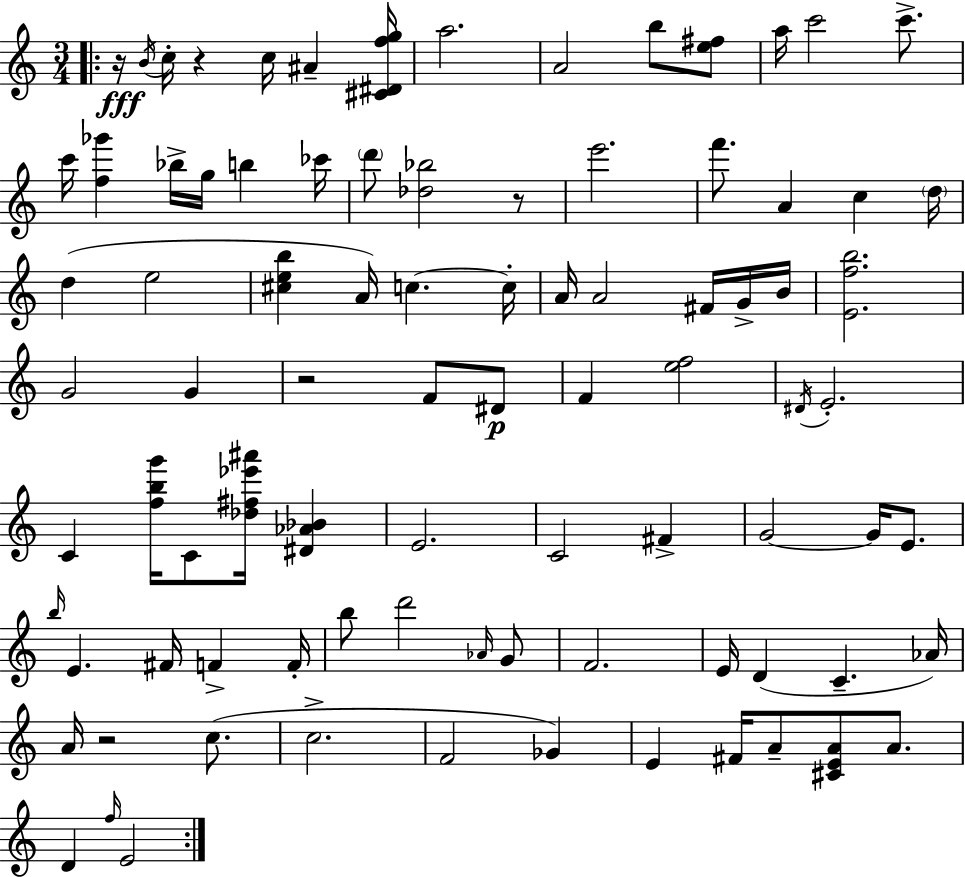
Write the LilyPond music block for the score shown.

{
  \clef treble
  \numericTimeSignature
  \time 3/4
  \key a \minor
  \repeat volta 2 { \bar ".|:" r16\fff \acciaccatura { b'16 } c''16-. r4 c''16 ais'4-- <cis' dis' f'' g''>16 | a''2. | a'2 b''8 <e'' fis''>8 | a''16 c'''2 c'''8.-> | \break c'''16 <f'' ges'''>4 bes''16-> g''16 b''4 ces'''16 | \parenthesize d'''8 <des'' bes''>2 r8 | e'''2. | f'''8. a'4 c''4 \parenthesize d''16 | \break d''4( e''2 | <cis'' e'' b''>4 a'16) c''4.~ c''16-. | a'16 a'2 fis'16 g'16-> b'16 | <e' f'' b''>2. | \break g'2 g'4 | r2 f'8 dis'8\p | f'4 <e'' f''>2 | \acciaccatura { dis'16 } e'2.-. | \break c'4 <f'' b'' g'''>16 c'8 <des'' fis'' ees''' ais'''>16 <dis' aes' bes'>4 | e'2. | c'2 fis'4-> | g'2~ g'16 e'8. | \break \grace { b''16 } e'4. fis'16 f'4-> f'16-. | b''8 d'''2 \grace { aes'16 } g'8 | f'2. | e'16 d'4( c'4.-- aes'16) | \break a'16 r2 c''8.( | c''2.-> | f'2 ges'4) | e'4 fis'16 a'8-- <cis' e' a'>8 a'8. | \break d'4 \grace { f''16 } e'2 | }
}